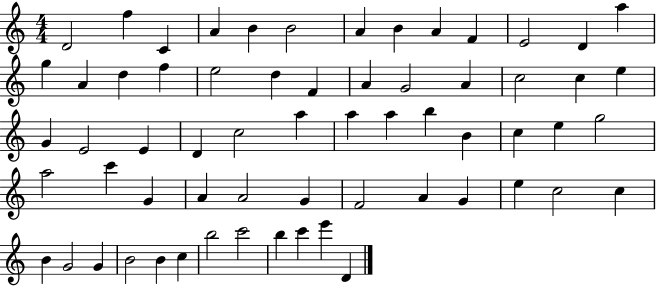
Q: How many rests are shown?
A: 0